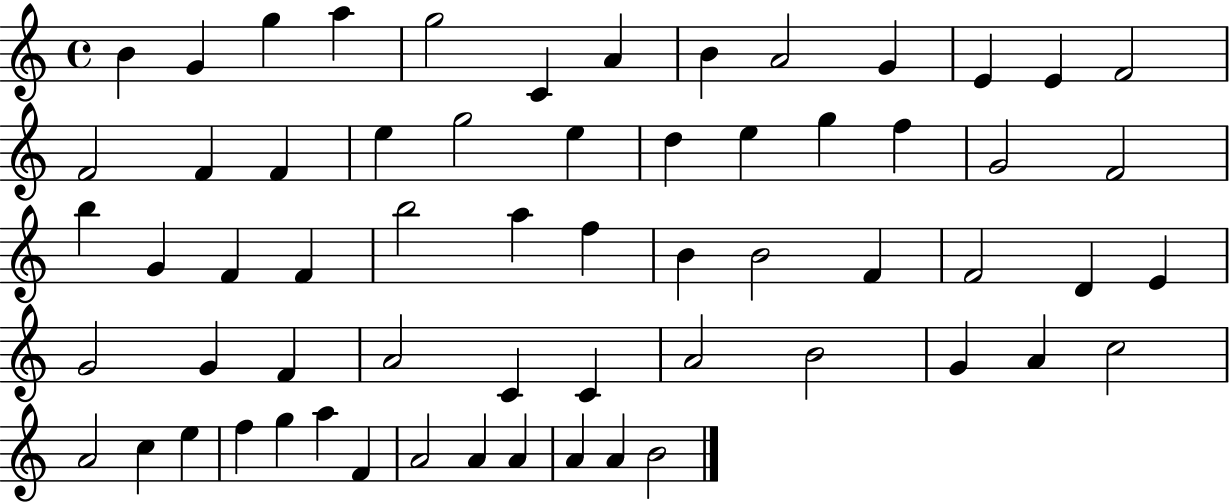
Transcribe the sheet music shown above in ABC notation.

X:1
T:
M:C
L:1/8
K:C
B2 G2 g2 a2 | g4 C2 A2 | B2 A4 G2 | E2 E2 F4 |
F4 F2 F2 | e2 g4 e2 | d2 e2 g2 f2 | G4 F4 |
b2 G2 F2 F2 | b4 a2 f2 | B2 B4 F2 | F4 D2 E2 |
G4 G2 F2 | A4 C2 C2 | A4 B4 | G2 A2 c4 |
A4 c2 e2 | f2 g2 a2 F2 | A4 A2 A2 | A2 A2 B4 |]